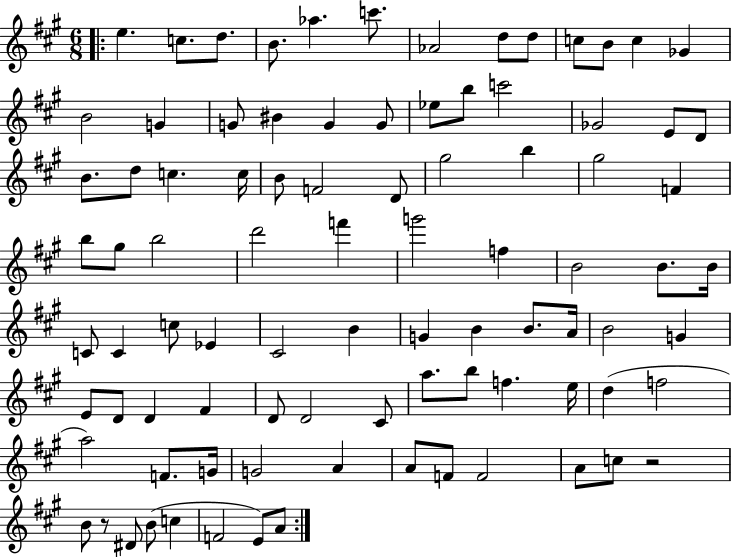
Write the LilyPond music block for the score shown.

{
  \clef treble
  \numericTimeSignature
  \time 6/8
  \key a \major
  \repeat volta 2 { \bar ".|:" e''4. c''8. d''8. | b'8. aes''4. c'''8. | aes'2 d''8 d''8 | c''8 b'8 c''4 ges'4 | \break b'2 g'4 | g'8 bis'4 g'4 g'8 | ees''8 b''8 c'''2 | ges'2 e'8 d'8 | \break b'8. d''8 c''4. c''16 | b'8 f'2 d'8 | gis''2 b''4 | gis''2 f'4 | \break b''8 gis''8 b''2 | d'''2 f'''4 | g'''2 f''4 | b'2 b'8. b'16 | \break c'8 c'4 c''8 ees'4 | cis'2 b'4 | g'4 b'4 b'8. a'16 | b'2 g'4 | \break e'8 d'8 d'4 fis'4 | d'8 d'2 cis'8 | a''8. b''8 f''4. e''16 | d''4( f''2 | \break a''2) f'8. g'16 | g'2 a'4 | a'8 f'8 f'2 | a'8 c''8 r2 | \break b'8 r8 dis'8 b'8( c''4 | f'2 e'8) a'8 | }
}